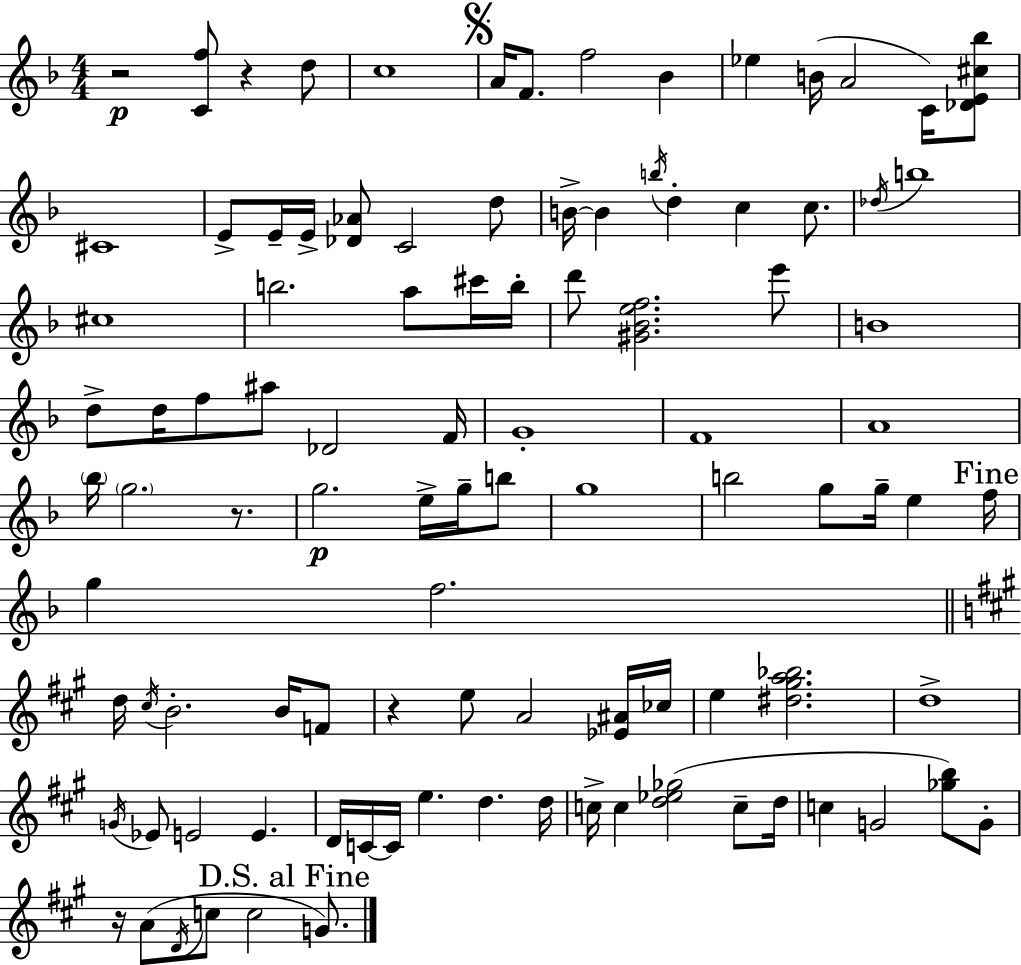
X:1
T:
M:4/4
L:1/8
K:Dm
!p!z4 [Cf] z2 d | c8 !segno!| A/2 F3/2 f4 B2 | _e2 (=B/2 A4 C/2) [_D=E^c_b] |
^C8 | !accent!E !tenuto!E/2 !accent!E/2 [_D_A] C4 =d | !accent!=B/2- =B2 {/=b/2} .d2 c2 c3/2 | {/_d/2} =b8 |
^c8 | =b6 a ^c'/2 .=b/2 | d' [^GBef]6 e' | =B8 |
!accent!d d/2 f ^a _D4 F/2 | .G8 | F8 | A8 |
b/2 g6 z3/2 | !p!g6 !accent!e/2 !tenuto!g/2 =b | g8 | =b4 g !tenuto!g/2 e2 f/2 "^Fine"|
g2 f6 ||
K:A
d/2 {/c/2} .B6 B/2 =F | z2 e A4 [_E^A]/2 _c/2 | e2 [^dga_b]6 | !accent!d8 |
{/=G/2} _E =E4 =E3 | D/2 =C/2- =C/2 e3 d3 d/2 | !accent!=c/2 =c2 ([d_e_g]4 !tenuto!=c d/2 | =c2 =G4 [_gb]) .=G |
z/2 (A {/D/2} =c =c4 =G3/2) "^D.S. al Fine"|]